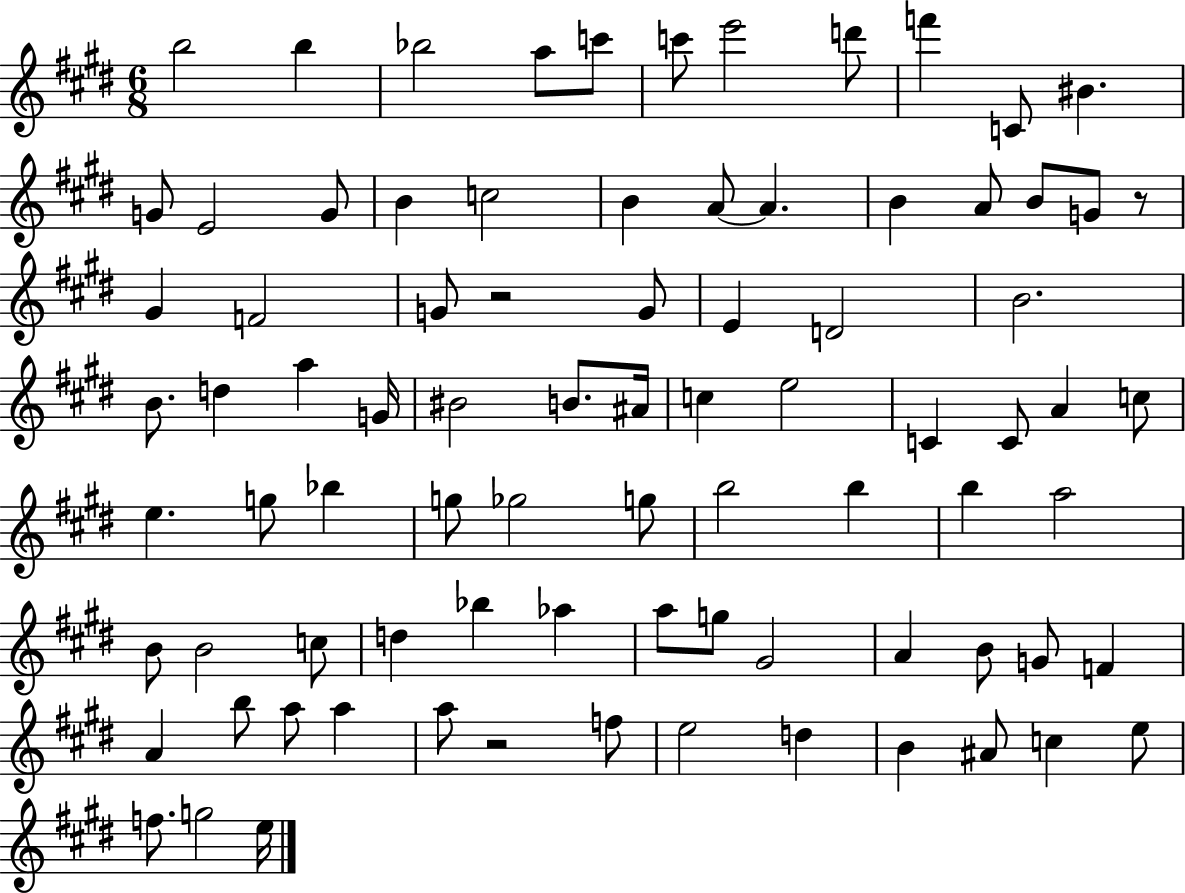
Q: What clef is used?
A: treble